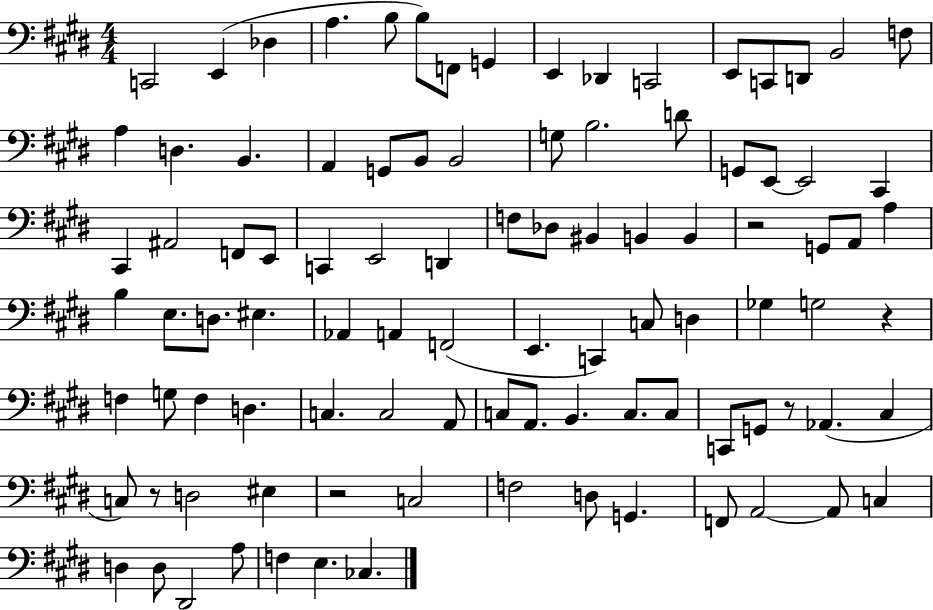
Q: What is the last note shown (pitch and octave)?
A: Cb3